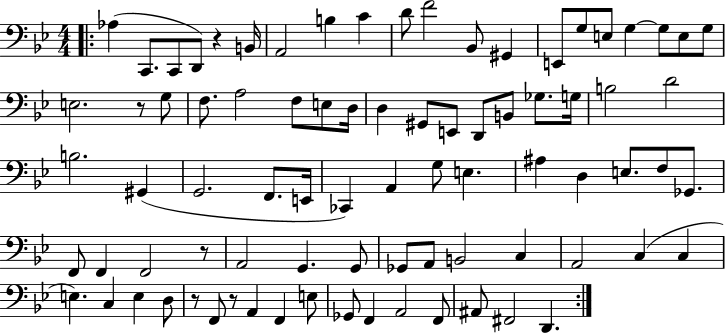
X:1
T:
M:4/4
L:1/8
K:Bb clef=bass
|: (_A,2 C,,3/2 C,, D,,) z2 =B,,/2 | A,,4 =B,2 C2 | D F4 B,, ^G,,2 | =E,, G, =E, G,2- G, =E, G, |
=E,6 z G, | F,3/2 A,4 F, =E, D,/2 | D,2 ^G,, =E,, D,, =B,, _G,3/2 =G,/2 | =B,4 D4 |
=B,6 (^G,,2 | G,,6 F,,3/2 =E,,/2 | _C,,2) A,,2 G, =E,3 | ^A,2 D,2 =E,3/2 F, _G,,3/2 |
F,, F,,2 F,,4 z | A,,4 G,,3 G,, | _G,, A,, =B,,4 C,2 | A,,4 (C,2 C,2 |
=E,3) C,2 =E,2 D, | z F,, z A,,2 F,,2 =E, | _G,, F,,2 A,,4 F,, | ^A,, ^F,,4 D,,3 :|